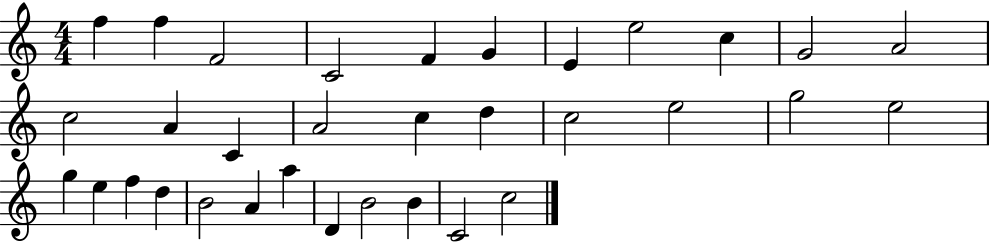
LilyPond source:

{
  \clef treble
  \numericTimeSignature
  \time 4/4
  \key c \major
  f''4 f''4 f'2 | c'2 f'4 g'4 | e'4 e''2 c''4 | g'2 a'2 | \break c''2 a'4 c'4 | a'2 c''4 d''4 | c''2 e''2 | g''2 e''2 | \break g''4 e''4 f''4 d''4 | b'2 a'4 a''4 | d'4 b'2 b'4 | c'2 c''2 | \break \bar "|."
}